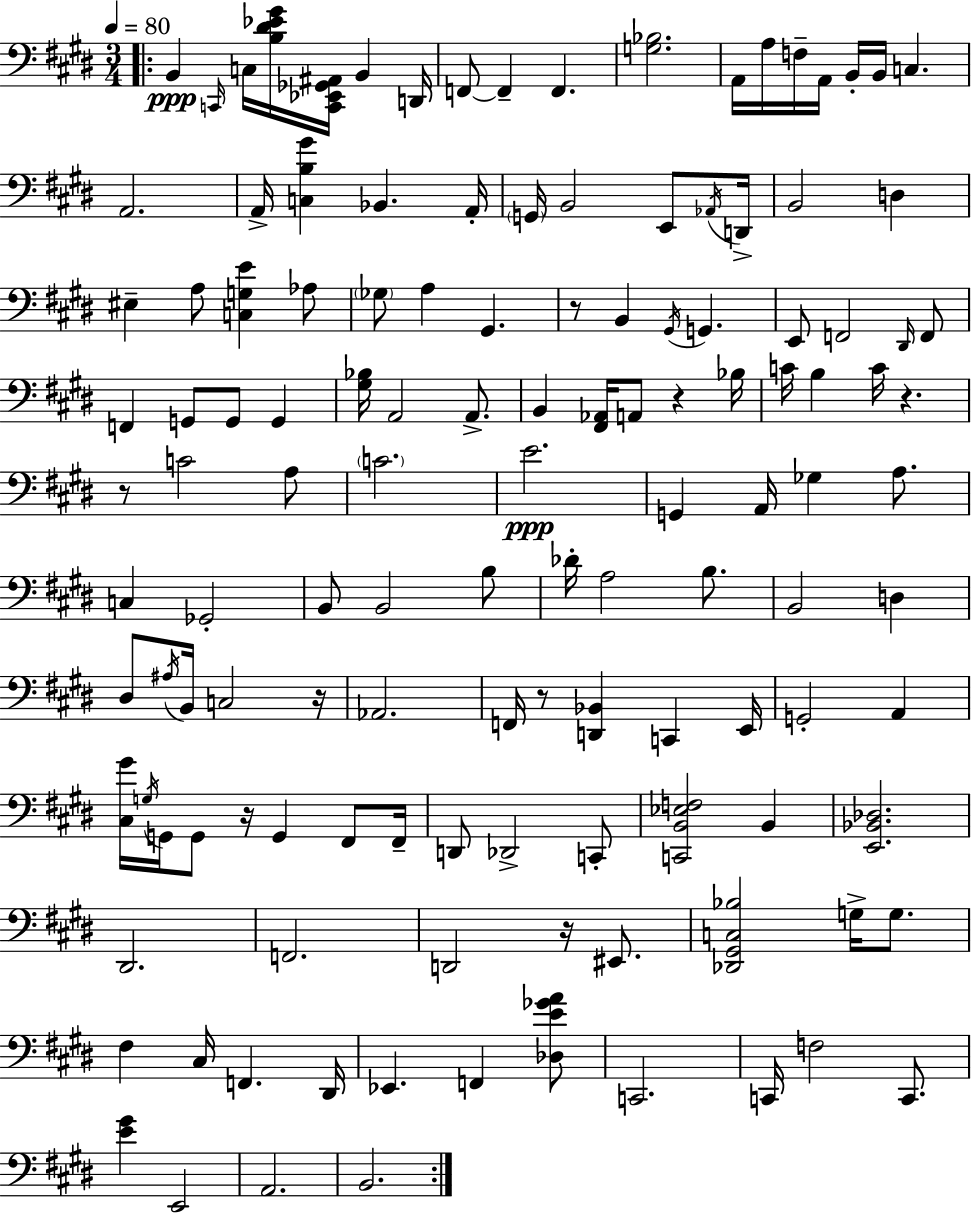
{
  \clef bass
  \numericTimeSignature
  \time 3/4
  \key e \major
  \tempo 4 = 80
  \repeat volta 2 { \bar ".|:" b,4\ppp \grace { c,16 } c16 <b dis' ees' gis'>16 <c, ees, ges, ais,>16 b,4 d,16 | f,8~ f,4-- f,4. | <g bes>2. | a,16 a16 f16-- a,16 b,16-. b,16 c4. | \break a,2. | a,16-> <c b gis'>4 bes,4. a,16-. | \parenthesize g,16 b,2 e,8 \acciaccatura { aes,16 } d,16-> | b,2 d4 | \break eis4-- a8 <c g e'>4 aes8 | \parenthesize ges8 a4 gis,4. | r8 b,4 \acciaccatura { gis,16 } g,4. | e,8 f,2 \grace { dis,16 } f,8 | \break f,4 g,8 g,8 g,4 | <gis bes>16 a,2 a,8.-> | b,4 <fis, aes,>16 a,8 r4 bes16 | c'16 b4 c'16 r4. | \break r8 c'2 a8 | \parenthesize c'2. | e'2.\ppp | g,4 a,16 ges4 a8. | \break c4 ges,2-. | b,8 b,2 b8 | des'16-. a2 b8. | b,2 d4 | \break dis8 \acciaccatura { ais16 } b,16 c2 r16 | aes,2. | f,16 r8 <d, bes,>4 c,4 e,16 | g,2-. a,4 | \break <cis gis'>16 \acciaccatura { g16 } g,16 g,8 r16 g,4 fis,8 fis,16-- | d,8 des,2-> c,8-. | <c, b, ees f>2 b,4 | <e, bes, des>2. | \break dis,2. | f,2. | d,2 r16 eis,8. | <des, gis, c bes>2 g16-> g8. | \break fis4 cis16 f,4. dis,16 | ees,4. f,4 <des e' ges' a'>8 | c,2. | c,16 f2 c,8. | \break <e' gis'>4 e,2 | a,2. | b,2. | }
}